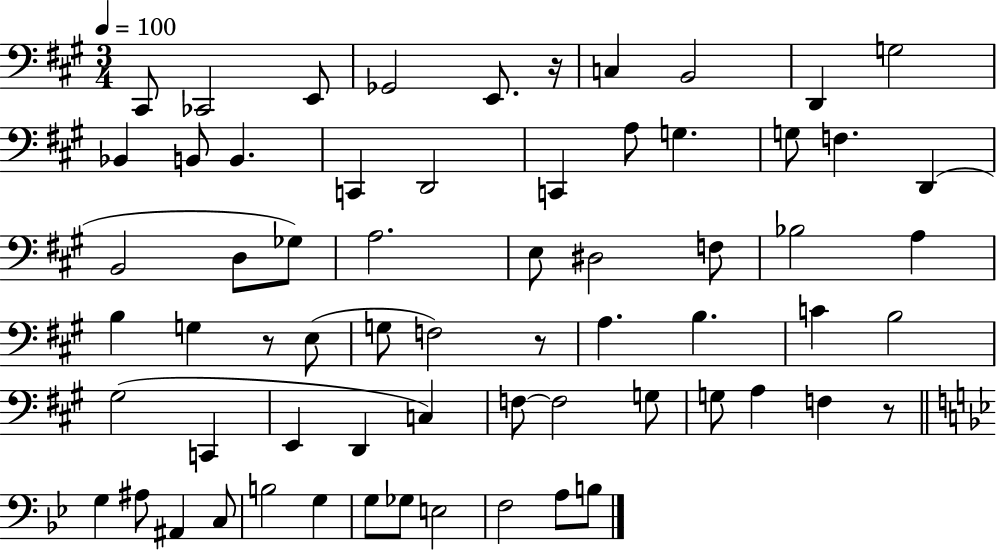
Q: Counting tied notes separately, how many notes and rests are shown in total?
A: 65